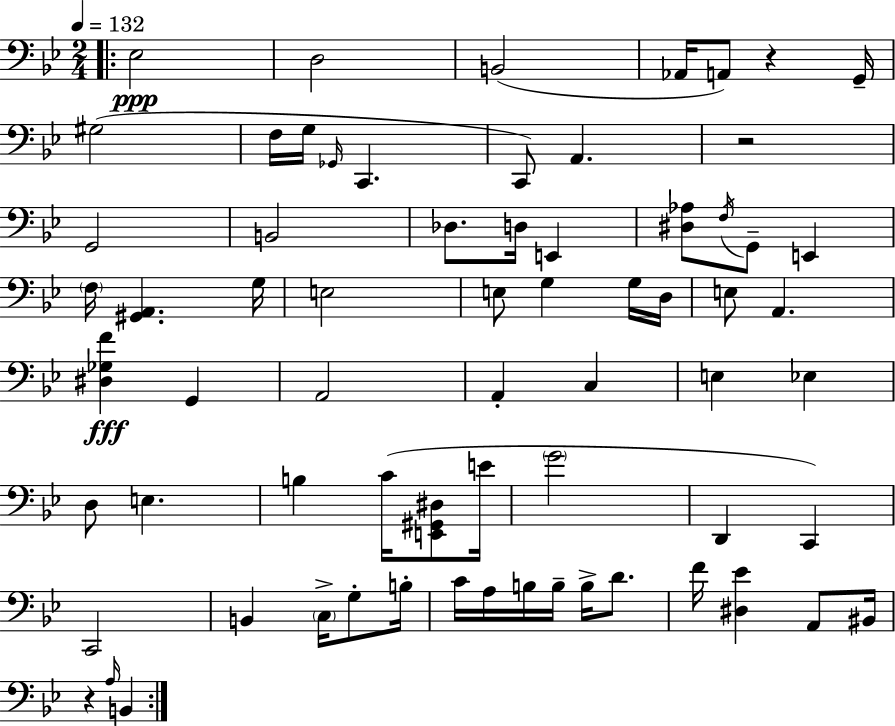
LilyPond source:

{
  \clef bass
  \numericTimeSignature
  \time 2/4
  \key bes \major
  \tempo 4 = 132
  \repeat volta 2 { \bar ".|:" ees2\ppp | d2 | b,2( | aes,16 a,8) r4 g,16-- | \break gis2( | f16 g16 \grace { ges,16 } c,4. | c,8) a,4. | r2 | \break g,2 | b,2 | des8. d16 e,4 | <dis aes>8 \acciaccatura { f16 } g,8-- e,4 | \break \parenthesize f16 <gis, a,>4. g16 | e2 | e8 g4 g16 d16 | e8 a,4. | \break <dis ges f'>4\fff g,4 | a,2 | a,4-. c4 | e4 ees4 | \break d8 e4. | b4 c'16( <e, gis, dis>8 e'16 | \parenthesize g'2 | d,4 c,4) | \break c,2 | b,4 \parenthesize c16-> g8-. b16-. | c'16 a16 b16 b16-- b16-> d'8. | f'16 <dis ees'>4 a,8 bis,16 | \break r4 \grace { a16 } b,4 | }
}